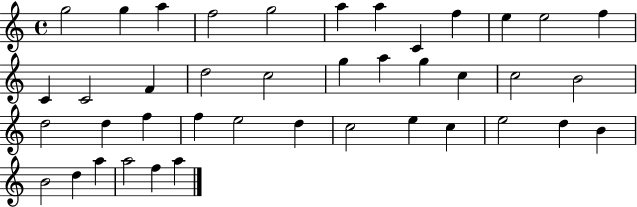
X:1
T:
M:C
L:1/8
K:C
g4 g2 a2 | f4 g4 | a2 a2 C2 f2 | e2 e4 f2 |
C2 C4 F2 | d4 c4 | g2 a2 g2 c2 | c4 B4 |
d4 d2 f2 | f2 e4 d2 | c4 e2 c2 | e4 d2 B2 |
B4 d2 a2 | a4 f2 a2 |]